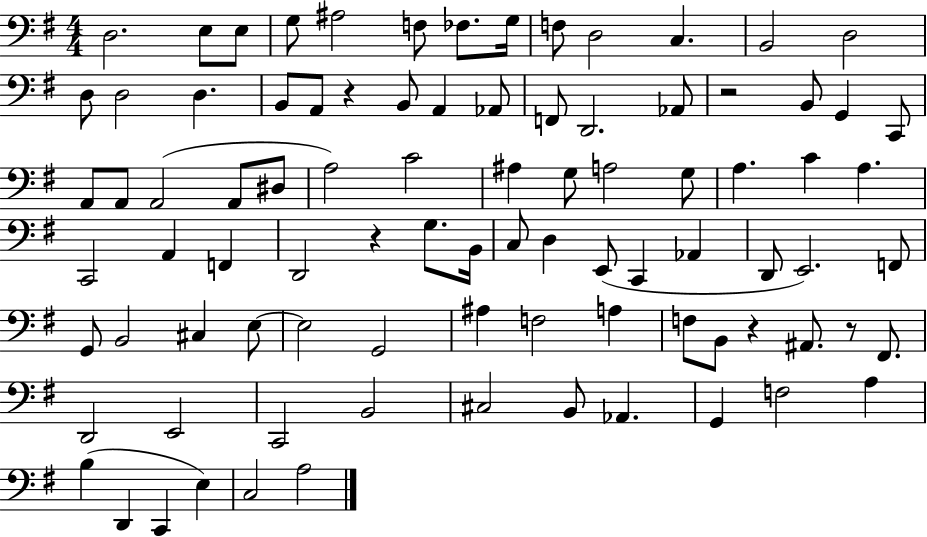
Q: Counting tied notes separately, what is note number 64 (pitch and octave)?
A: A3